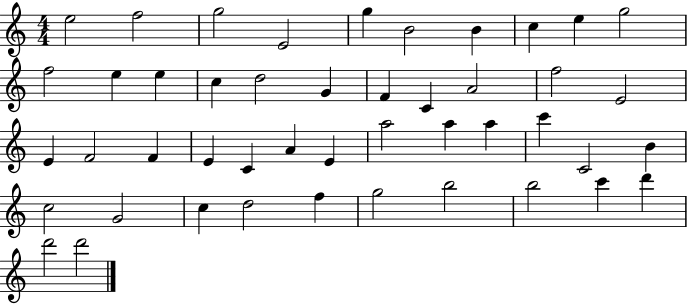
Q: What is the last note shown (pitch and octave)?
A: D6